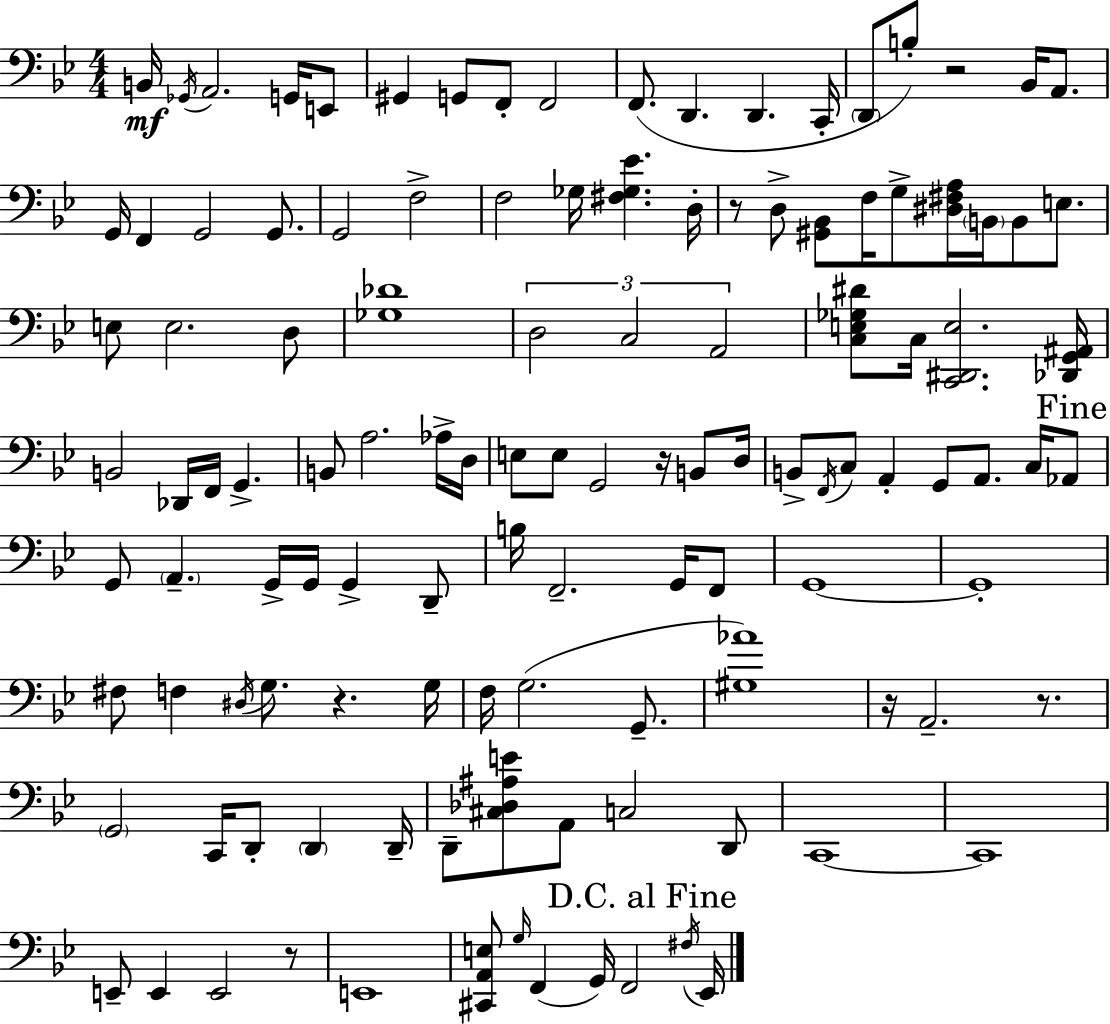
{
  \clef bass
  \numericTimeSignature
  \time 4/4
  \key g \minor
  b,16\mf \acciaccatura { ges,16 } a,2. g,16 e,8 | gis,4 g,8 f,8-. f,2 | f,8.( d,4. d,4. c,16-. | \parenthesize d,8 b8-.) r2 bes,16 a,8. | \break g,16 f,4 g,2 g,8. | g,2 f2-> | f2 ges16 <fis ges ees'>4. d16-. | r8 d8-> <gis, bes,>8 f16 g8-> <dis fis a>16 \parenthesize b,16 b,8 e8. | \break e8 e2. d8 | <ges des'>1 | \tuplet 3/2 { d2 c2 a,2 } | <c e ges dis'>8 c16 <c, dis, e>2. <des, g, ais,>16 | \break b,2 des,16 f,16 g,4.-> | b,8 a2. aes16-> d16 | e8 e8 g,2 r16 b,8 d16 | b,8-> \acciaccatura { f,16 } c8 a,4-. g,8 a,8. c16 aes,8 | \break \once \override Score.RehearsalMark.break-visibility = #begin-of-line-invisible \once \override Score.RehearsalMark.self-alignment-X = #RIGHT \mark "Fine" g,8 \parenthesize a,4.-- g,16-> g,16 g,4-> d,8-- | b16 f,2.-- g,16 f,8 | g,1~ | g,1-. | \break fis8 f4 \acciaccatura { dis16 } g8. r4. g16 | f16 g2.( g,8.-- | <gis aes'>1) | r16 a,2.-- r8. | \break \parenthesize g,2 c,16 d,8-. \parenthesize d,4 d,16-- | d,8-- <cis des ais e'>8 a,8 c2 d,8 | c,1~ | c,1 | \break e,8-- e,4 e,2 r8 | e,1 | <cis, a, e>8 \grace { g16 }( f,4 g,16) f,2 \acciaccatura { fis16 } ees,16 | \once \override Score.RehearsalMark.break-visibility = #begin-of-line-invisible \once \override Score.RehearsalMark.self-alignment-X = #RIGHT \mark "D.C. al Fine" \bar "|."
}